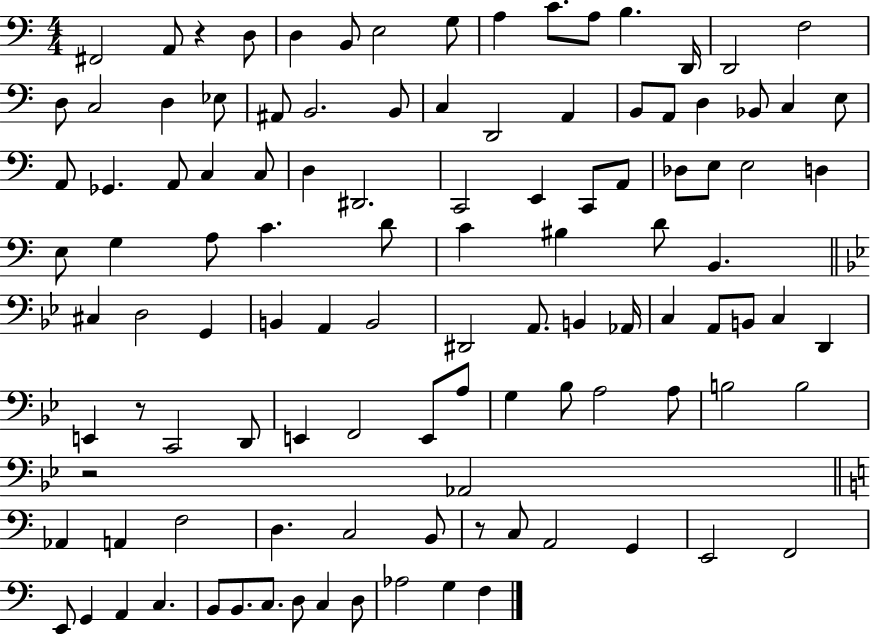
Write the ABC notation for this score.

X:1
T:
M:4/4
L:1/8
K:C clef=bass
^F,,4 A,, z2 D, | D,2 B,, E,4 G, | A,2 C3/2 A, B,3 D,,/2 | D,,4 F,4 |
D, C,4 D,2 _E, | ^A,, B,,6 B,, | C,2 D,,4 A,,2 | B,, A,, D,2 _B,, C,2 E, |
A,, _G,,3 A,, C,2 C, | D,2 ^D,,6 | C,,4 E,,2 C,, A,, | _D, E, E,4 =D,2 |
E, G,2 A, C3 D | C2 ^B,2 D =B,,3 ||
K:Bb clef=bass
^C,2 D,4 G,,2 | =B,,2 A,,2 =B,,4 | ^D,,4 A,,3/2 =B,,2 _A,,/2 | C,2 A,, =B,, C,2 D,,2 |
=E,,2 z C,,4 D,, | =E,,2 F,,4 =E,, A, | G,2 B, A,4 A, | =B,4 =B,4 |
z4 _A,,4 ||
K:C clef=bass
_A,,2 =A,,2 F,4 | D,3 C,4 B,, | z C, A,,4 G,,2 | E,,4 F,,4 |
E,, G,,2 A,,2 C,3 | B,, B,,3/2 C,3/2 D, C,2 D, | _A,4 G,2 F,2 |]